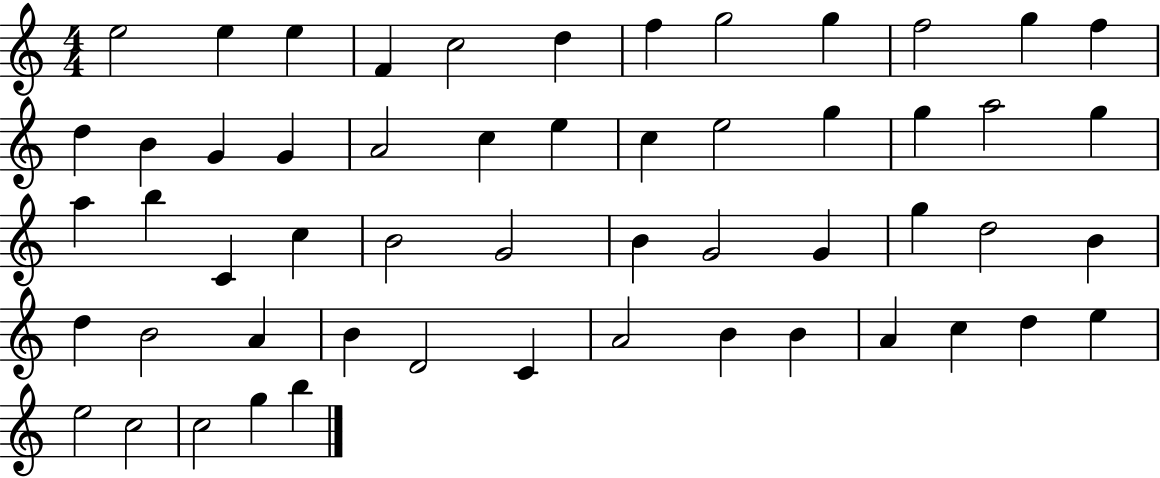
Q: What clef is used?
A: treble